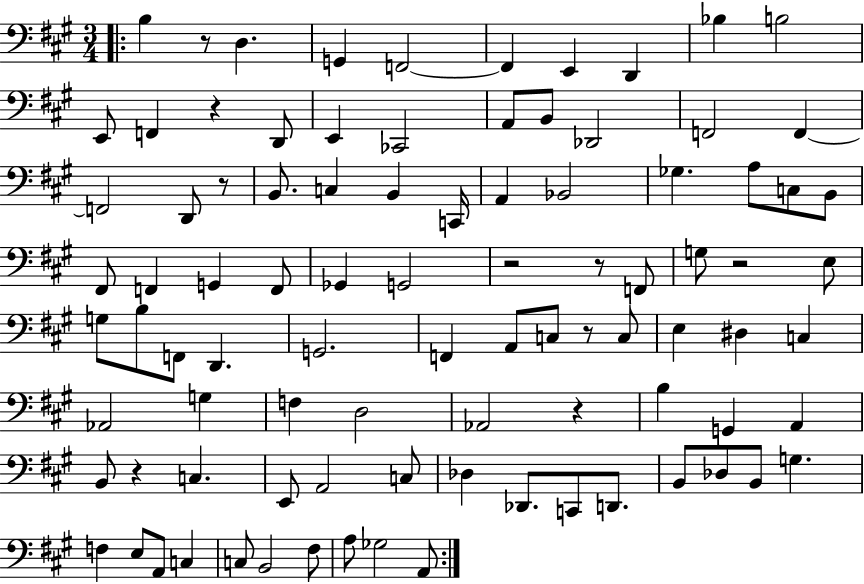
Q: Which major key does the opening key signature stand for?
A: A major